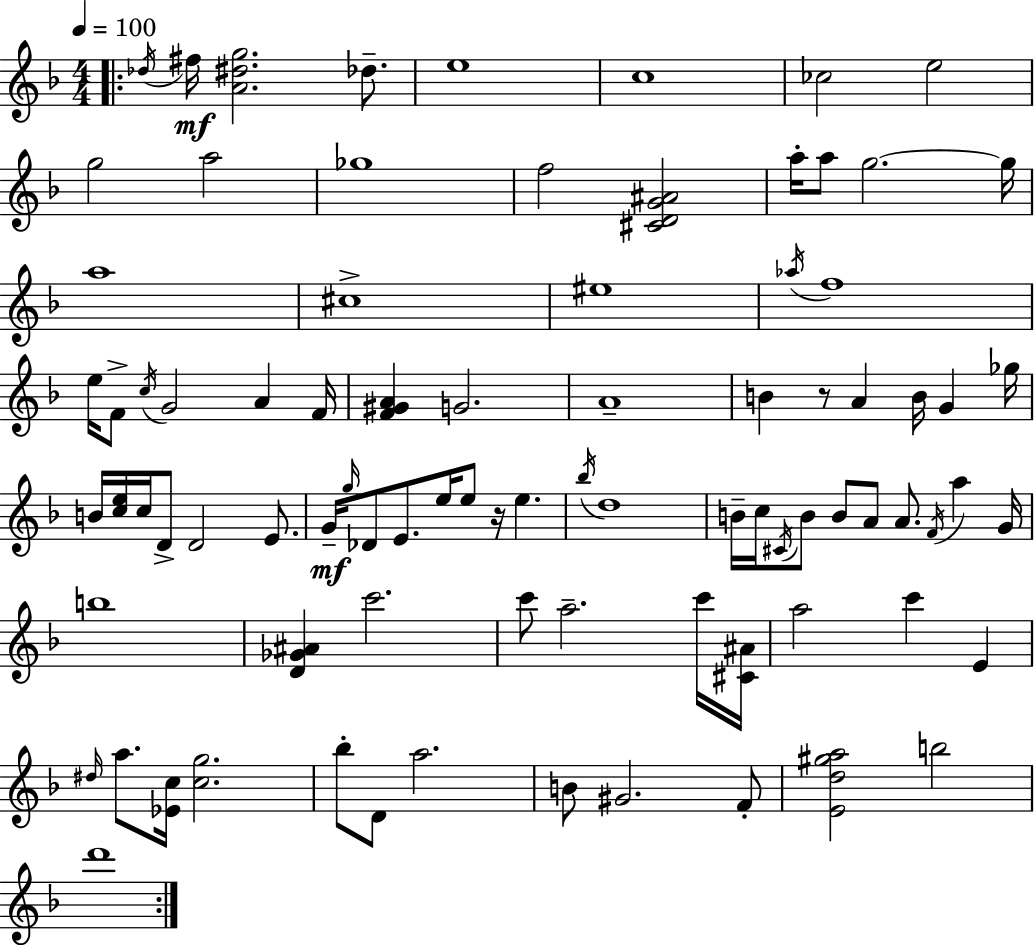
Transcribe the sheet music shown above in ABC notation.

X:1
T:
M:4/4
L:1/8
Q:1/4=100
K:Dm
|: {/_d/2} !mf!^f/2 [A^dg]6 !tenuto!_d3/2 | e8 | c8 | _c4 e4 |
g4 a4 | _g8 | f4 [^CDG^A]4 | .a/2 a g6- g/2 |
a8 | !accent!^c8 | ^e8 | {/_a/2} f8 |
e/2 !accent!F {/c/2} G4 A2 F/2 | [F^GA]2 =G6 | !tenuto!A8 | =B2 z A2 =B/2 G2 _g/2 |
=B/2 [ce]/2 c/2 !accent!D D4 E3/2 | !mf!!tenuto!G/2 {g/2} _D E3/2 e/2 e z/2 e3 | {/b/2} d8 | !tenuto!=B/2 c/2 {/^C/2} =B =B A A3/2 {/F/2} a2 G/2 |
=b8 | [D_G^A]2 c'6 | c' !tenuto!a6 c'/2 [^C^A]/2 | a4 c'2 E2 |
{^d/2} a3/2 [_Ec]/2 [cg]6 | .b D a6 | =B ^G6 .F | [Ed^ga]4 =b4 |
d'8 :|